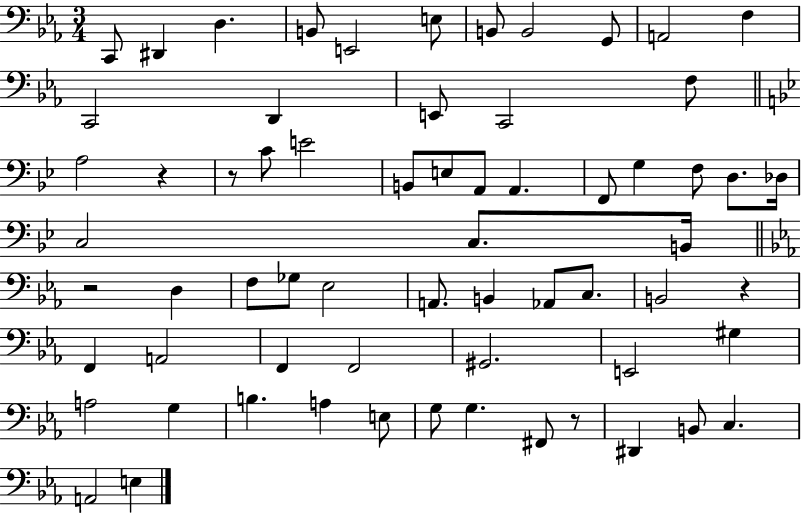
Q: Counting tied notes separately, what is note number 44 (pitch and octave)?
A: F2